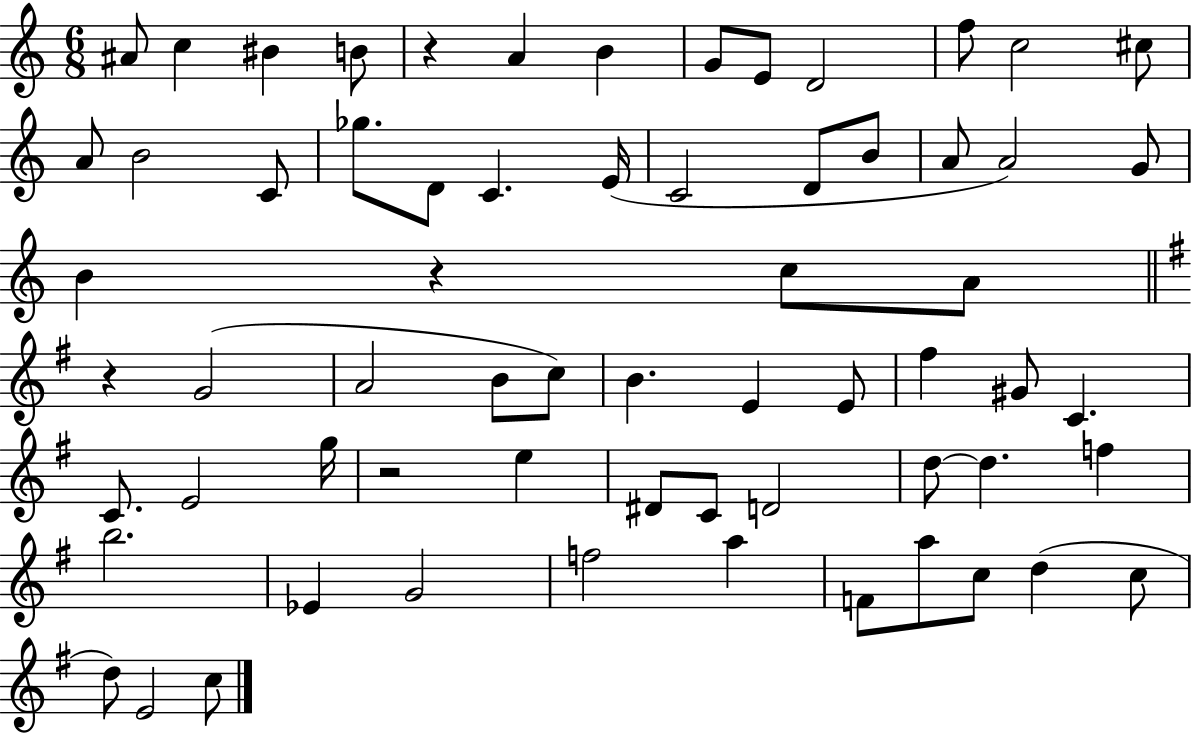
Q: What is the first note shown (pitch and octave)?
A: A#4